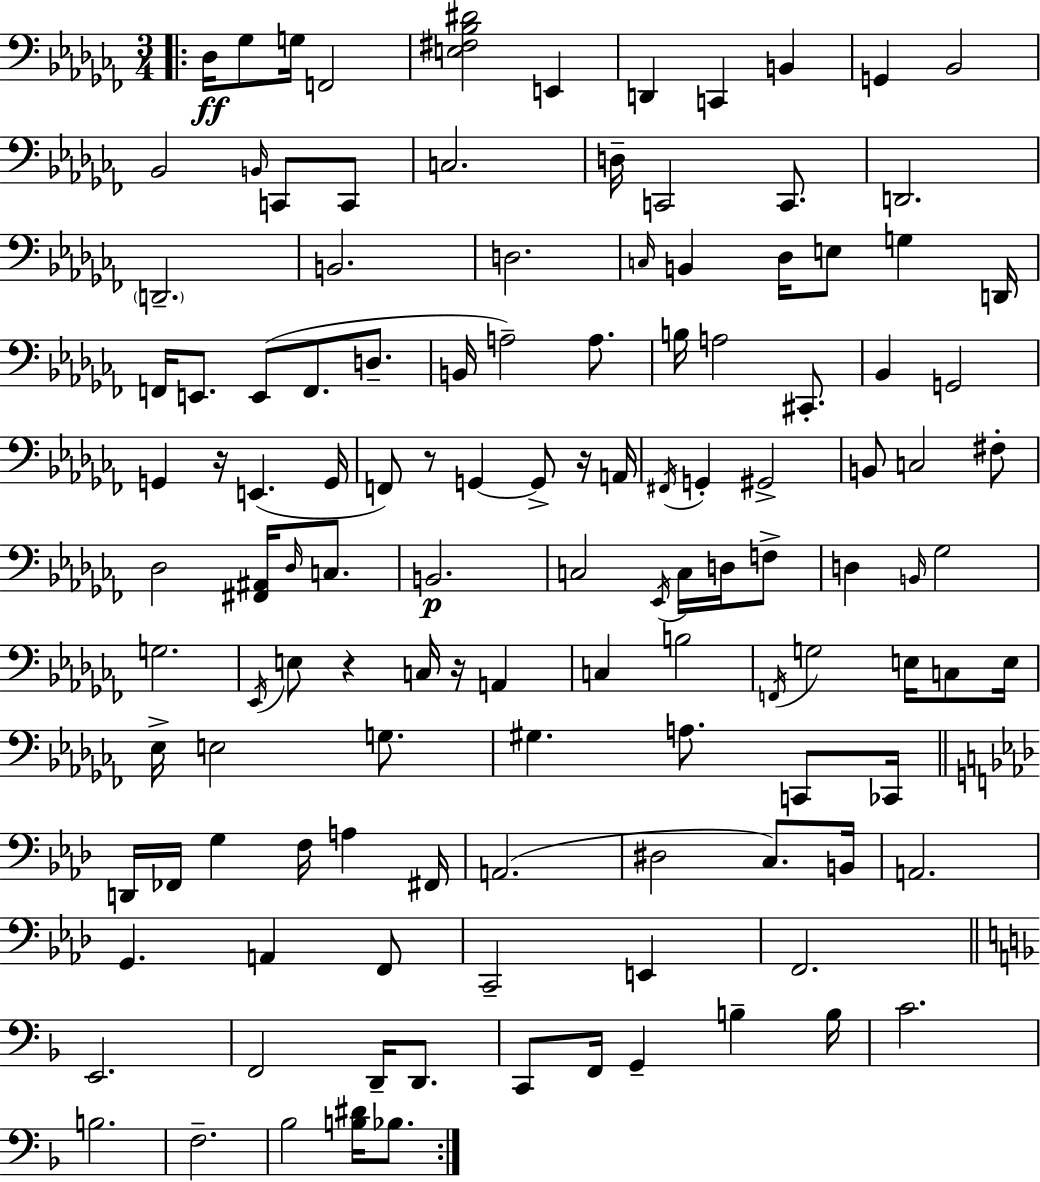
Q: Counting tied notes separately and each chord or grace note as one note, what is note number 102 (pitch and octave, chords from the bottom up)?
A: C2